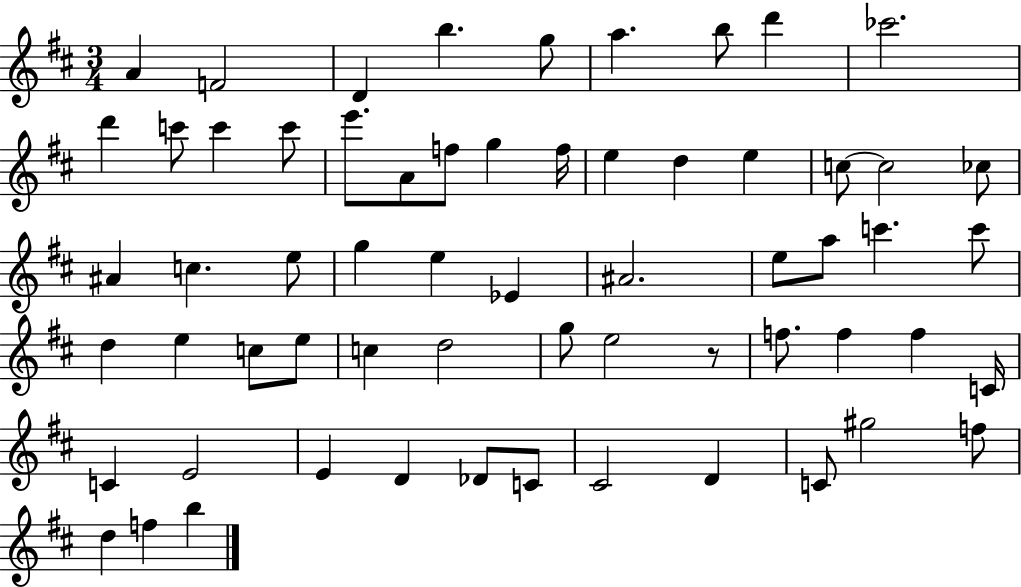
{
  \clef treble
  \numericTimeSignature
  \time 3/4
  \key d \major
  a'4 f'2 | d'4 b''4. g''8 | a''4. b''8 d'''4 | ces'''2. | \break d'''4 c'''8 c'''4 c'''8 | e'''8. a'8 f''8 g''4 f''16 | e''4 d''4 e''4 | c''8~ c''2 ces''8 | \break ais'4 c''4. e''8 | g''4 e''4 ees'4 | ais'2. | e''8 a''8 c'''4. c'''8 | \break d''4 e''4 c''8 e''8 | c''4 d''2 | g''8 e''2 r8 | f''8. f''4 f''4 c'16 | \break c'4 e'2 | e'4 d'4 des'8 c'8 | cis'2 d'4 | c'8 gis''2 f''8 | \break d''4 f''4 b''4 | \bar "|."
}